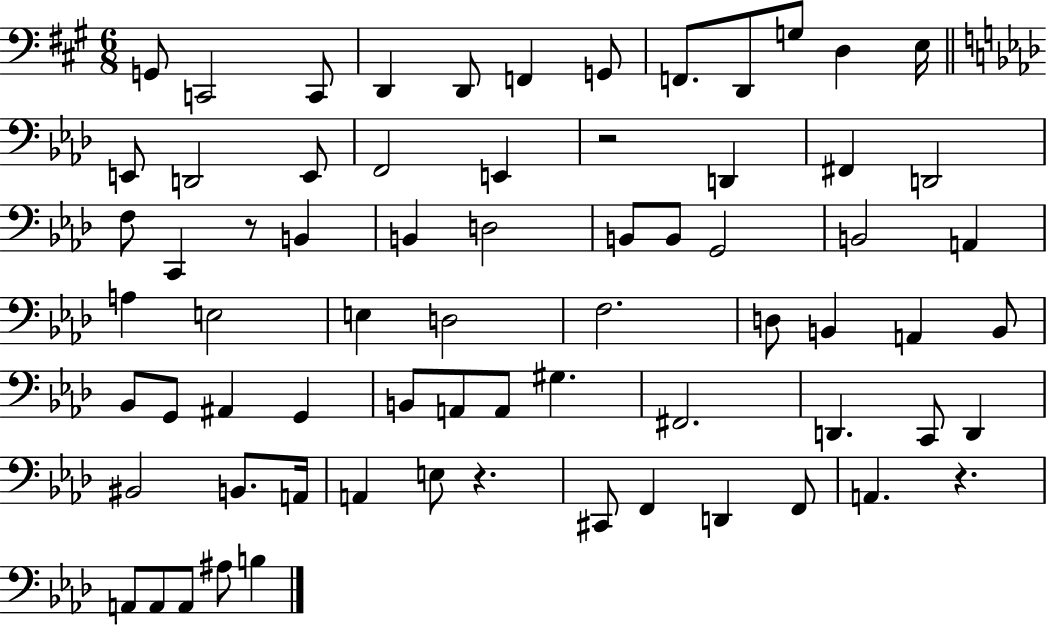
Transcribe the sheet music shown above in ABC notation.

X:1
T:
M:6/8
L:1/8
K:A clef=bass
=G,, =C,,4 =C,, | D,,2 D,, =F,,2 =G,, | =F,,3/2 D,, =G, D,2 E,/2 ||
K:Ab clef=bass
=E,, =D,,4 =E,, | F,,4 =E,,2 | z4 =D,,2 | ^F,,2 =D,,4 |
F, C,,2 z =B,,2 | =B,,2 =D,4 | =B,, =B,, G,,4 | =B,,4 =A,,2 |
=A,2 =E,4 | =E,2 =D,4 | F,6 | =D, =B,,2 =A,,2 =B,, |
B,, G,, ^A,,2 G,,2 | =B,, =A,, =A,, ^G,3 | ^F,,6 | =D,,3 C,, =D,,2 |
^B,,4 =B,,3/2 =A,,/2 | =A,,2 =E, z3 | ^C,, F,,2 =D,,2 F,, | =A,,3 z3 |
=A,, =A,, =A,, ^A, =B,2 |]